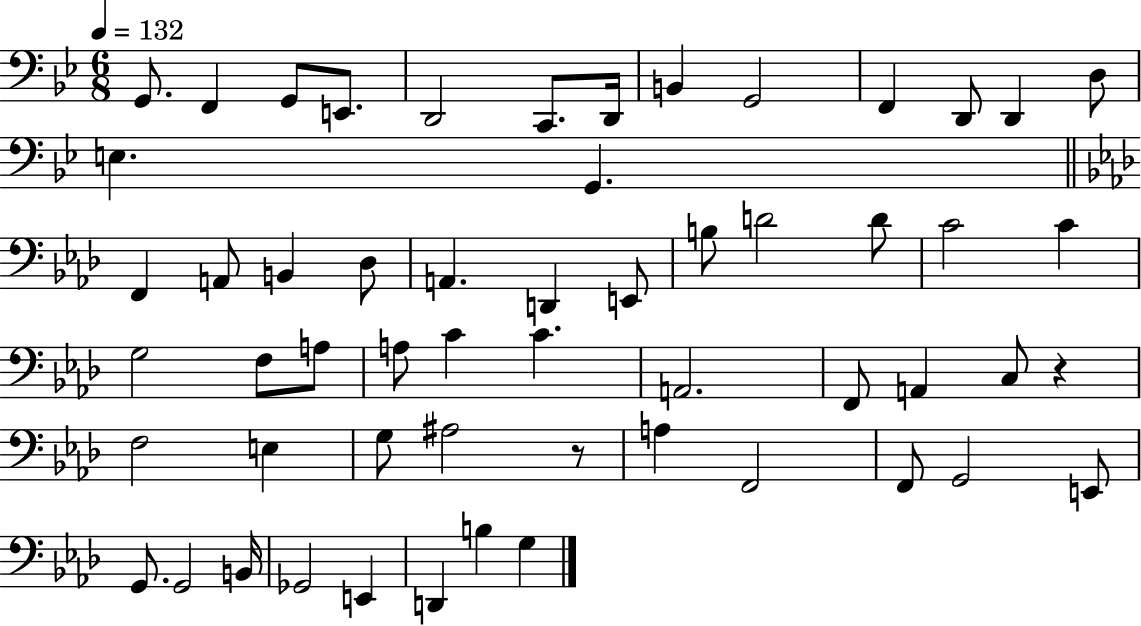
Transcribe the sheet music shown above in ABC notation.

X:1
T:
M:6/8
L:1/8
Q:1/4=132
K:Bb clef=bass
G,,3/2 F,,2 G,, =E,,3/2 | D,,4 C,,3/2 D,,/2 | =B,,2 G,,4 | F,,2 D,, D,,2 D, |
=E,3 G,,3 ||
K:Ab clef=bass
F,,2 =A,, =B,,2 D, | =A,,3 =D,,2 =E,, | =B, =D4 =D | C4 C2 |
G,4 F, =A, | =A, C2 C3 | =A,,6 | F,, =A,,2 C, z2 |
F,4 =E,2 | G, ^A,4 z | =A,2 F,,4 | F,, G,,4 =E,, |
G,,3/2 G,,4 =B,,/2 | _G,,4 =E,,2 | =D,,2 =B,2 G,2 |]